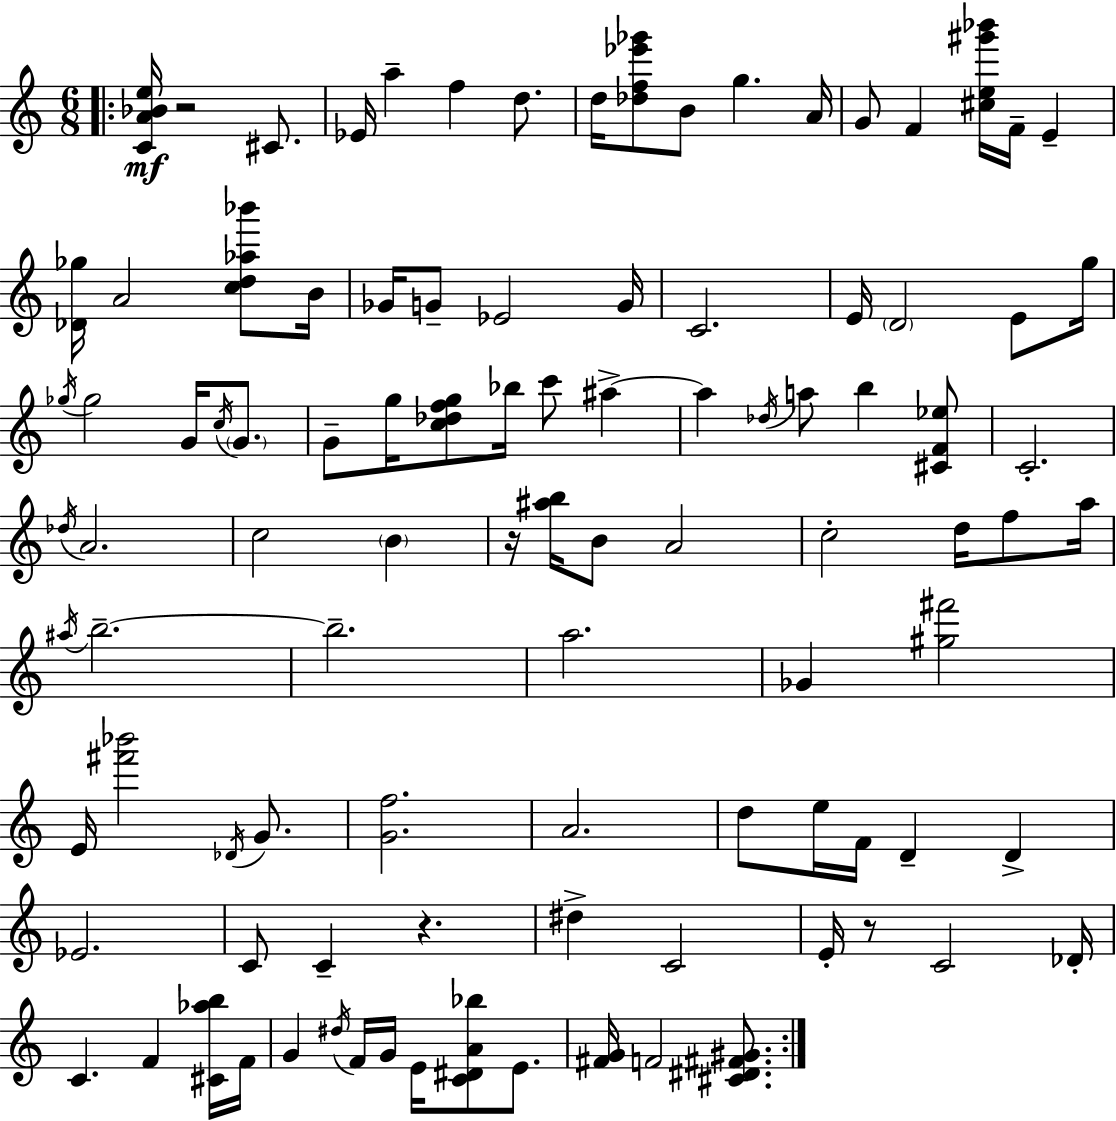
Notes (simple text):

[C4,A4,Bb4,E5]/s R/h C#4/e. Eb4/s A5/q F5/q D5/e. D5/s [Db5,F5,Eb6,Gb6]/e B4/e G5/q. A4/s G4/e F4/q [C#5,E5,G#6,Bb6]/s F4/s E4/q [Db4,Gb5]/s A4/h [C5,D5,Ab5,Bb6]/e B4/s Gb4/s G4/e Eb4/h G4/s C4/h. E4/s D4/h E4/e G5/s {Gb5/s} Gb5/h G4/s {C5/s} G4/e. G4/e G5/s [C5,Db5,F5,G5]/e Bb5/s C6/e A#5/q A#5/q {Db5/s} A5/e B5/q [C#4,F4,Eb5]/e C4/h. {Db5/s} A4/h. C5/h B4/q R/s [A#5,B5]/s B4/e A4/h C5/h D5/s F5/e A5/s {A#5/s} B5/h. B5/h. A5/h. Gb4/q [G#5,F#6]/h E4/s [F#6,Bb6]/h {Db4/s} G4/e. [G4,F5]/h. A4/h. D5/e E5/s F4/s D4/q D4/q Eb4/h. C4/e C4/q R/q. D#5/q C4/h E4/s R/e C4/h Db4/s C4/q. F4/q [C#4,Ab5,B5]/s F4/s G4/q {D#5/s} F4/s G4/s E4/s [C4,D#4,A4,Bb5]/e E4/e. [F#4,G4]/s F4/h [C#4,D#4,F#4,G#4]/e.